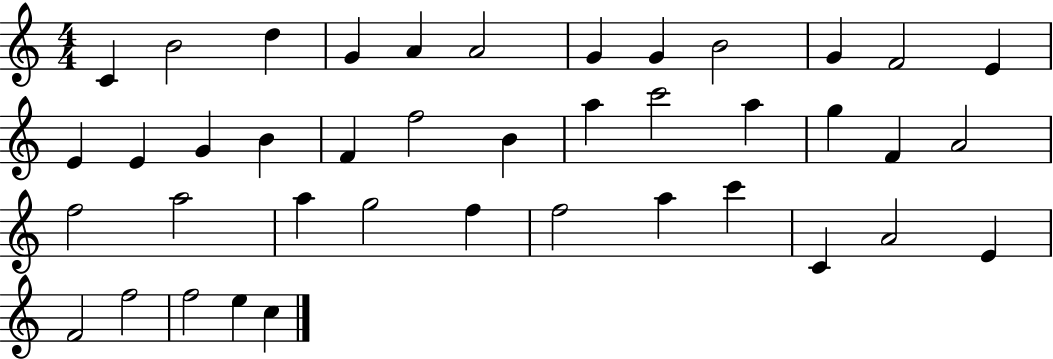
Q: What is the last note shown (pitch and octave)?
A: C5